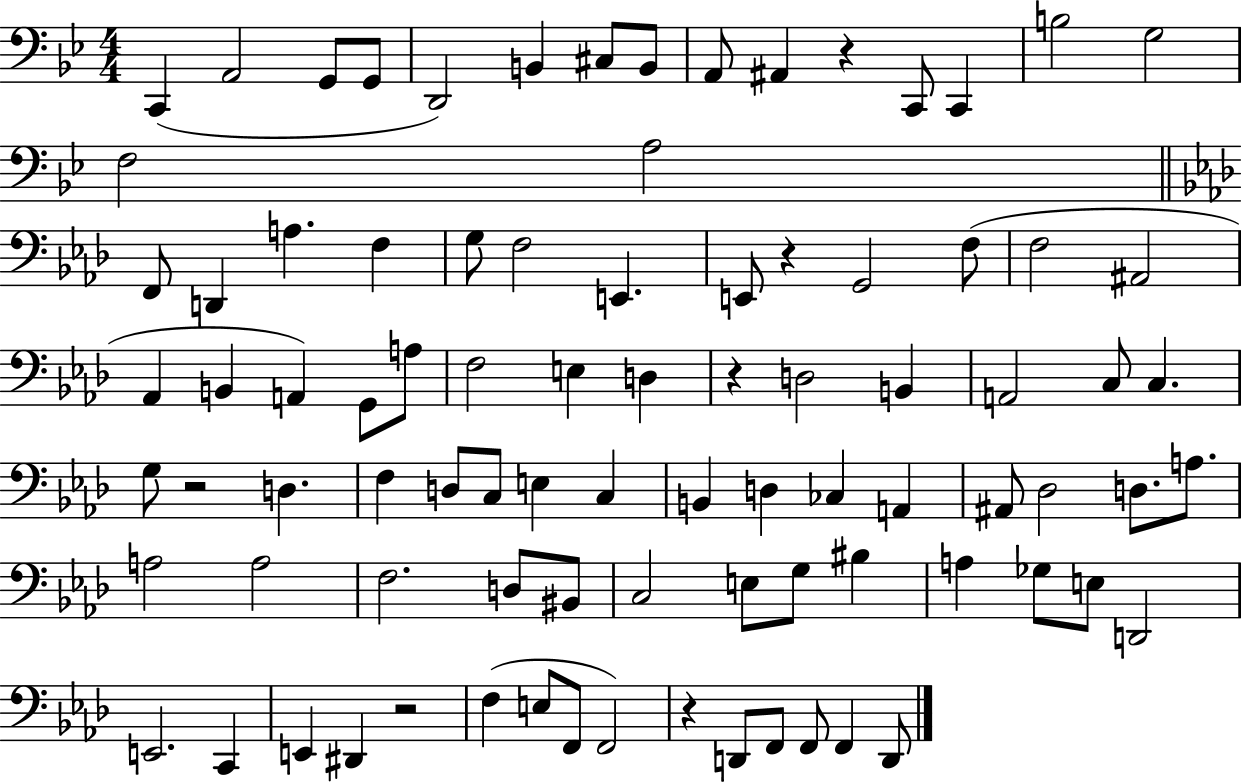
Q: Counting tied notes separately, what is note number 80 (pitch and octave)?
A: F2